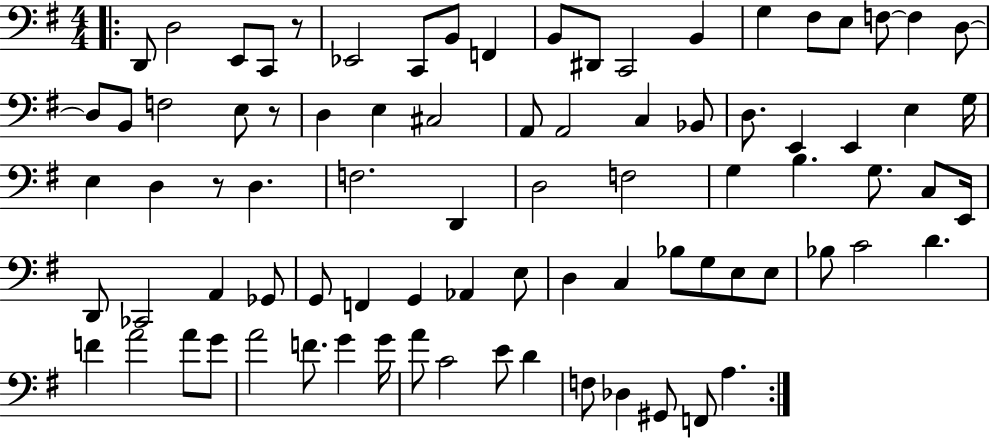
X:1
T:
M:4/4
L:1/8
K:G clef=bass
|: D,, D,4 E,, C,, z | _E,,4 C,, B,, =F,,2 | B,, ^D,, C,,4 B,,2 | G,2 F, E, =F,- =F,2 D,- |
D, B,, =F,4 E, z | D,2 E,2 ^C,4 | A,, A,,4 C,2 _B,, | D,3/2 E,,2 E,,2 E,2 G,/2 |
E,2 D,2 z D,3 | =F,6 D,,2 | D,4 =F,4 | G,2 B,3 G,3/2 C, E,,/2 |
D,, _C,,4 A,,2 _G,, | G,, =F,,2 G,,2 _A,,2 E, | D,2 C,2 _B, G, E, E, | _B, C4 D3 |
=F2 A4 A G | A4 =F3/2 G2 G/2 | A C4 E D2 | =F, _D,2 ^G,, =F,, A,3 :|